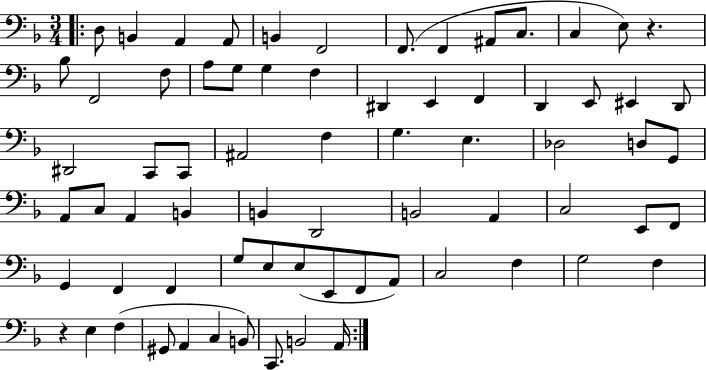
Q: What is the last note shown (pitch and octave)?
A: A2